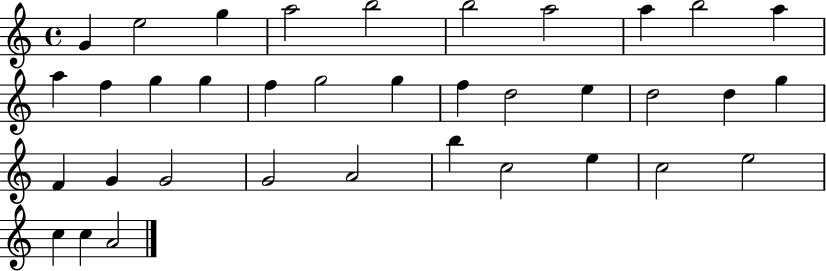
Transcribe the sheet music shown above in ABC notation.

X:1
T:
M:C
L:1/8
K:C
G2 e4 g2 | a4 b4 | b4 a4 | a2 b4 a2 |
a2 f2 g2 g2 | f2 g4 g2 | f2 d4 e2 | d4 d2 g2 |
F2 G2 G4 | G4 A4 | b2 c4 e2 | c4 e4 |
c2 c2 A4 |]